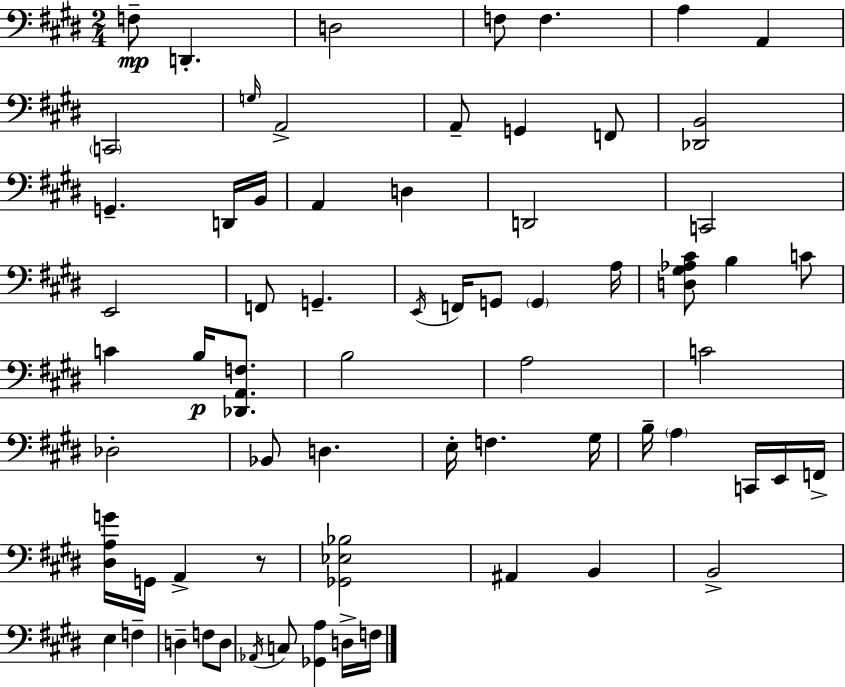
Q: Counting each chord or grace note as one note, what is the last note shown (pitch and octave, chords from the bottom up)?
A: F3